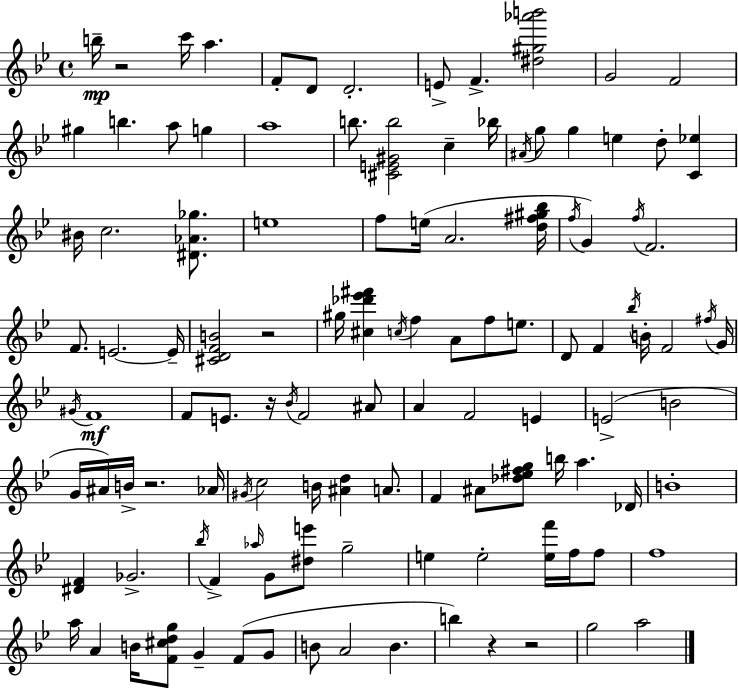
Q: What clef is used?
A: treble